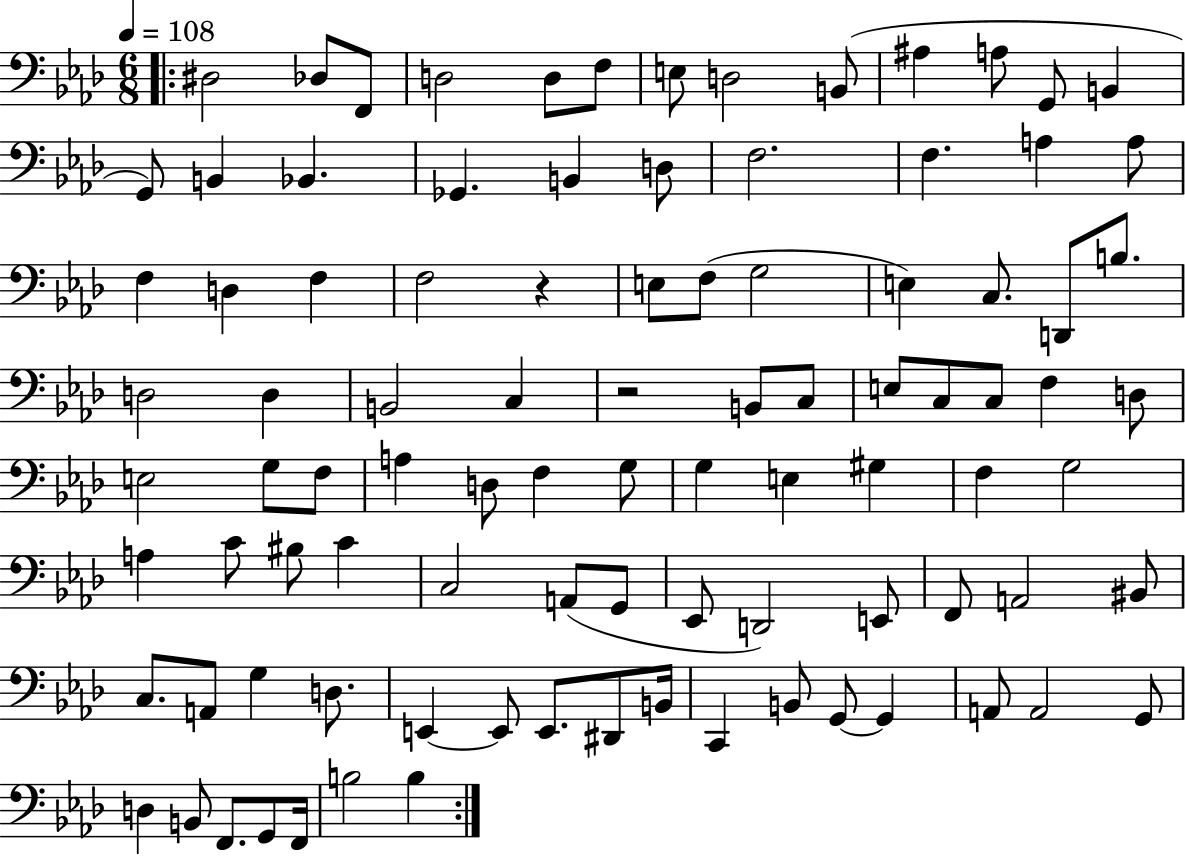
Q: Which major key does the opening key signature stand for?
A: Ab major